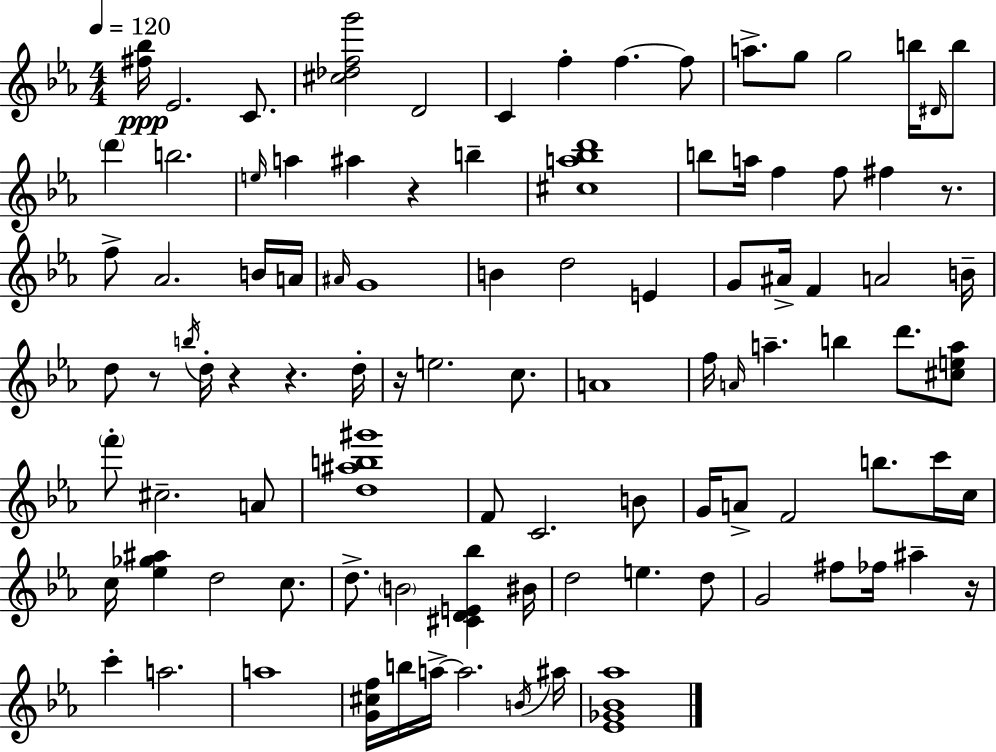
X:1
T:
M:4/4
L:1/8
Q:1/4=120
K:Cm
!ppp![^fb]/2 E6 C3/2 | [^c_dfg']4 =D4 | C2 .f2 f3- f | !accent!=a3/2 g g4 =b/2 {^D/2} =b |
d'2 =b6 | {=e/2} =a2 ^a2 z2 !tenuto!=b2 | [^c=abd']8 | =b =a/2 f2 f ^f2 z3/2 |
!accent!f A6 =B/2 =A/2 | {^A/2} G8 | =B2 d4 =E2 | G !accent!^A/2 F2 =A4 !tenuto!=B/2 |
d z {/=b/2} .d/2 z2 z3 .d/2 | z/2 =e6 c3/2 | =A8 | f/2 {=A/2} !tenuto!=a3 =b2 d'3/2 [^c=e=a] |
.f' !tenuto!^c6 =A | [d^a=b^g']8 | F C6 =B | G/2 !accent!=A F4 =b3/2 c'/2 c/2 |
c/2 [e_g^a]2 d4 c3/2 | !accent!d3/2 =B4 [^CD=E_b]2 ^B/2 | d4 =e3 d | G4 ^f _f/2 !tenuto!^a2 z/2 |
.c'2 =a6 | =a8 | [G^cf]/2 =b/2 !accent!=a/2- =a6 {/=B/2} ^a/2 | [E_GBa]8 |]